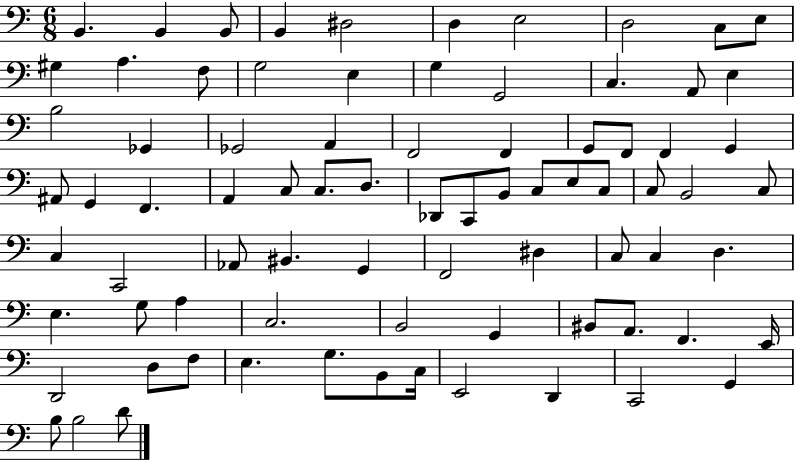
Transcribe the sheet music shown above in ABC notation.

X:1
T:
M:6/8
L:1/8
K:C clef=bass
B,,3 B,,2 B,, | B,,2 ^D,4 | D,2 E,4 | D,4 C, E, |
^G,2 A,3 F, | G,4 E,2 | G,2 G,,4 | C,3 A,, E,2 |
B,4 _G,,2 | _G,,4 A,,2 | F,,4 F,,2 | G,, F,, F,,2 G,,2 |
^A,, G,,2 F,,3 | A,,2 C, C,3/2 D,3/2 | _D,, C,, B,, C, E, C, | C, B,,4 C, |
C,2 C,,4 | _A,, ^B,,3 G,,2 | F,,4 ^D,2 | C, C,2 D,3 |
E,3 G, A,2 | C,6 | B,,4 G,,2 | ^B,, A,,3/2 F,,3 E,,/2 |
D,,4 D, F, | E,3 G,3/2 B,, C,/2 | E,,4 D,,2 | C,,4 G,,2 |
B, B,4 D |]